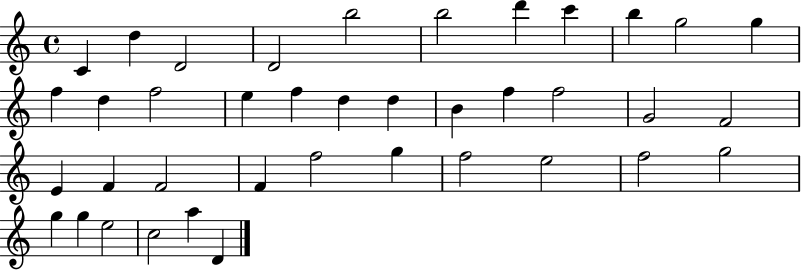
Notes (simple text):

C4/q D5/q D4/h D4/h B5/h B5/h D6/q C6/q B5/q G5/h G5/q F5/q D5/q F5/h E5/q F5/q D5/q D5/q B4/q F5/q F5/h G4/h F4/h E4/q F4/q F4/h F4/q F5/h G5/q F5/h E5/h F5/h G5/h G5/q G5/q E5/h C5/h A5/q D4/q